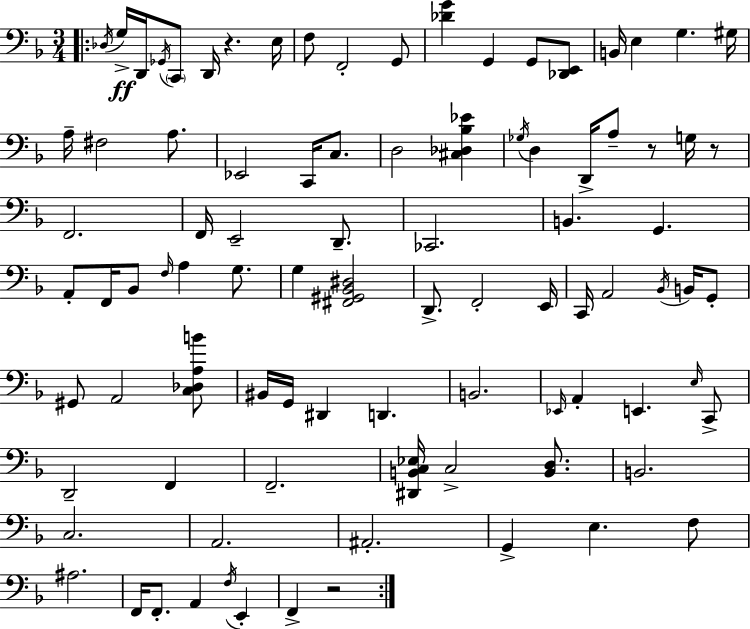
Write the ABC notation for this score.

X:1
T:
M:3/4
L:1/8
K:Dm clef=bass
|: {/_D,/2} !ff!!accent!G,/2 =D,,/2 {/_G,,/2} C,, =D,,/2 z3 E,/2 | F, .F,,4 G,, | [_DG]2 G,,2 G,, [_D,,E,,] | =B,,/2 E,2 G,3 ^G,/2 |
!tenuto!A,/2 ^F,4 A,3/2 | _E,,4 C,,/2 C,3/2 | D,4 [^C,_D,B,_E]2 | {/_G,/2} D,2 !accent!D,,/2 !tenuto!A, z =G,/2 z |
F,,6 | F,,/2 !tenuto!E,,4 !tenuto!D,,3/2 | _C,,6 | =B,,3 G,,3 |
.A,, F,,/2 B,, {F,/2} A,2 G,3/2 | G,2 [^F,,^G,,B,,^D,]4 | !accent!D,,3/2 .F,,4 E,,/2 | C,,/2 A,,4 {/B,,/2} =B,,/2 .G,, |
^G,, A,,4 [C,_D,A,=B] | ^B,,/2 G,,/2 ^D,,2 =D,,3 | =B,,6 | {_E,,/2} .A,,2 =E,,3 {=E,/2} !accent!C,, |
!tenuto!D,,4 F,,2 | !tenuto!F,,6 | [^D,,=B,,C,_E,]/2 !accent!C,4 [=B,,=D,]3/2 | =B,,6 |
C,6 | A,,6 | .^A,,6 | !accent!G,,2 E,3 F, |
^A,6 | F,,/2 .F,,3/2 A,,2 {/F,/2} .E,,2 | !accent!F,,2 z4 :|